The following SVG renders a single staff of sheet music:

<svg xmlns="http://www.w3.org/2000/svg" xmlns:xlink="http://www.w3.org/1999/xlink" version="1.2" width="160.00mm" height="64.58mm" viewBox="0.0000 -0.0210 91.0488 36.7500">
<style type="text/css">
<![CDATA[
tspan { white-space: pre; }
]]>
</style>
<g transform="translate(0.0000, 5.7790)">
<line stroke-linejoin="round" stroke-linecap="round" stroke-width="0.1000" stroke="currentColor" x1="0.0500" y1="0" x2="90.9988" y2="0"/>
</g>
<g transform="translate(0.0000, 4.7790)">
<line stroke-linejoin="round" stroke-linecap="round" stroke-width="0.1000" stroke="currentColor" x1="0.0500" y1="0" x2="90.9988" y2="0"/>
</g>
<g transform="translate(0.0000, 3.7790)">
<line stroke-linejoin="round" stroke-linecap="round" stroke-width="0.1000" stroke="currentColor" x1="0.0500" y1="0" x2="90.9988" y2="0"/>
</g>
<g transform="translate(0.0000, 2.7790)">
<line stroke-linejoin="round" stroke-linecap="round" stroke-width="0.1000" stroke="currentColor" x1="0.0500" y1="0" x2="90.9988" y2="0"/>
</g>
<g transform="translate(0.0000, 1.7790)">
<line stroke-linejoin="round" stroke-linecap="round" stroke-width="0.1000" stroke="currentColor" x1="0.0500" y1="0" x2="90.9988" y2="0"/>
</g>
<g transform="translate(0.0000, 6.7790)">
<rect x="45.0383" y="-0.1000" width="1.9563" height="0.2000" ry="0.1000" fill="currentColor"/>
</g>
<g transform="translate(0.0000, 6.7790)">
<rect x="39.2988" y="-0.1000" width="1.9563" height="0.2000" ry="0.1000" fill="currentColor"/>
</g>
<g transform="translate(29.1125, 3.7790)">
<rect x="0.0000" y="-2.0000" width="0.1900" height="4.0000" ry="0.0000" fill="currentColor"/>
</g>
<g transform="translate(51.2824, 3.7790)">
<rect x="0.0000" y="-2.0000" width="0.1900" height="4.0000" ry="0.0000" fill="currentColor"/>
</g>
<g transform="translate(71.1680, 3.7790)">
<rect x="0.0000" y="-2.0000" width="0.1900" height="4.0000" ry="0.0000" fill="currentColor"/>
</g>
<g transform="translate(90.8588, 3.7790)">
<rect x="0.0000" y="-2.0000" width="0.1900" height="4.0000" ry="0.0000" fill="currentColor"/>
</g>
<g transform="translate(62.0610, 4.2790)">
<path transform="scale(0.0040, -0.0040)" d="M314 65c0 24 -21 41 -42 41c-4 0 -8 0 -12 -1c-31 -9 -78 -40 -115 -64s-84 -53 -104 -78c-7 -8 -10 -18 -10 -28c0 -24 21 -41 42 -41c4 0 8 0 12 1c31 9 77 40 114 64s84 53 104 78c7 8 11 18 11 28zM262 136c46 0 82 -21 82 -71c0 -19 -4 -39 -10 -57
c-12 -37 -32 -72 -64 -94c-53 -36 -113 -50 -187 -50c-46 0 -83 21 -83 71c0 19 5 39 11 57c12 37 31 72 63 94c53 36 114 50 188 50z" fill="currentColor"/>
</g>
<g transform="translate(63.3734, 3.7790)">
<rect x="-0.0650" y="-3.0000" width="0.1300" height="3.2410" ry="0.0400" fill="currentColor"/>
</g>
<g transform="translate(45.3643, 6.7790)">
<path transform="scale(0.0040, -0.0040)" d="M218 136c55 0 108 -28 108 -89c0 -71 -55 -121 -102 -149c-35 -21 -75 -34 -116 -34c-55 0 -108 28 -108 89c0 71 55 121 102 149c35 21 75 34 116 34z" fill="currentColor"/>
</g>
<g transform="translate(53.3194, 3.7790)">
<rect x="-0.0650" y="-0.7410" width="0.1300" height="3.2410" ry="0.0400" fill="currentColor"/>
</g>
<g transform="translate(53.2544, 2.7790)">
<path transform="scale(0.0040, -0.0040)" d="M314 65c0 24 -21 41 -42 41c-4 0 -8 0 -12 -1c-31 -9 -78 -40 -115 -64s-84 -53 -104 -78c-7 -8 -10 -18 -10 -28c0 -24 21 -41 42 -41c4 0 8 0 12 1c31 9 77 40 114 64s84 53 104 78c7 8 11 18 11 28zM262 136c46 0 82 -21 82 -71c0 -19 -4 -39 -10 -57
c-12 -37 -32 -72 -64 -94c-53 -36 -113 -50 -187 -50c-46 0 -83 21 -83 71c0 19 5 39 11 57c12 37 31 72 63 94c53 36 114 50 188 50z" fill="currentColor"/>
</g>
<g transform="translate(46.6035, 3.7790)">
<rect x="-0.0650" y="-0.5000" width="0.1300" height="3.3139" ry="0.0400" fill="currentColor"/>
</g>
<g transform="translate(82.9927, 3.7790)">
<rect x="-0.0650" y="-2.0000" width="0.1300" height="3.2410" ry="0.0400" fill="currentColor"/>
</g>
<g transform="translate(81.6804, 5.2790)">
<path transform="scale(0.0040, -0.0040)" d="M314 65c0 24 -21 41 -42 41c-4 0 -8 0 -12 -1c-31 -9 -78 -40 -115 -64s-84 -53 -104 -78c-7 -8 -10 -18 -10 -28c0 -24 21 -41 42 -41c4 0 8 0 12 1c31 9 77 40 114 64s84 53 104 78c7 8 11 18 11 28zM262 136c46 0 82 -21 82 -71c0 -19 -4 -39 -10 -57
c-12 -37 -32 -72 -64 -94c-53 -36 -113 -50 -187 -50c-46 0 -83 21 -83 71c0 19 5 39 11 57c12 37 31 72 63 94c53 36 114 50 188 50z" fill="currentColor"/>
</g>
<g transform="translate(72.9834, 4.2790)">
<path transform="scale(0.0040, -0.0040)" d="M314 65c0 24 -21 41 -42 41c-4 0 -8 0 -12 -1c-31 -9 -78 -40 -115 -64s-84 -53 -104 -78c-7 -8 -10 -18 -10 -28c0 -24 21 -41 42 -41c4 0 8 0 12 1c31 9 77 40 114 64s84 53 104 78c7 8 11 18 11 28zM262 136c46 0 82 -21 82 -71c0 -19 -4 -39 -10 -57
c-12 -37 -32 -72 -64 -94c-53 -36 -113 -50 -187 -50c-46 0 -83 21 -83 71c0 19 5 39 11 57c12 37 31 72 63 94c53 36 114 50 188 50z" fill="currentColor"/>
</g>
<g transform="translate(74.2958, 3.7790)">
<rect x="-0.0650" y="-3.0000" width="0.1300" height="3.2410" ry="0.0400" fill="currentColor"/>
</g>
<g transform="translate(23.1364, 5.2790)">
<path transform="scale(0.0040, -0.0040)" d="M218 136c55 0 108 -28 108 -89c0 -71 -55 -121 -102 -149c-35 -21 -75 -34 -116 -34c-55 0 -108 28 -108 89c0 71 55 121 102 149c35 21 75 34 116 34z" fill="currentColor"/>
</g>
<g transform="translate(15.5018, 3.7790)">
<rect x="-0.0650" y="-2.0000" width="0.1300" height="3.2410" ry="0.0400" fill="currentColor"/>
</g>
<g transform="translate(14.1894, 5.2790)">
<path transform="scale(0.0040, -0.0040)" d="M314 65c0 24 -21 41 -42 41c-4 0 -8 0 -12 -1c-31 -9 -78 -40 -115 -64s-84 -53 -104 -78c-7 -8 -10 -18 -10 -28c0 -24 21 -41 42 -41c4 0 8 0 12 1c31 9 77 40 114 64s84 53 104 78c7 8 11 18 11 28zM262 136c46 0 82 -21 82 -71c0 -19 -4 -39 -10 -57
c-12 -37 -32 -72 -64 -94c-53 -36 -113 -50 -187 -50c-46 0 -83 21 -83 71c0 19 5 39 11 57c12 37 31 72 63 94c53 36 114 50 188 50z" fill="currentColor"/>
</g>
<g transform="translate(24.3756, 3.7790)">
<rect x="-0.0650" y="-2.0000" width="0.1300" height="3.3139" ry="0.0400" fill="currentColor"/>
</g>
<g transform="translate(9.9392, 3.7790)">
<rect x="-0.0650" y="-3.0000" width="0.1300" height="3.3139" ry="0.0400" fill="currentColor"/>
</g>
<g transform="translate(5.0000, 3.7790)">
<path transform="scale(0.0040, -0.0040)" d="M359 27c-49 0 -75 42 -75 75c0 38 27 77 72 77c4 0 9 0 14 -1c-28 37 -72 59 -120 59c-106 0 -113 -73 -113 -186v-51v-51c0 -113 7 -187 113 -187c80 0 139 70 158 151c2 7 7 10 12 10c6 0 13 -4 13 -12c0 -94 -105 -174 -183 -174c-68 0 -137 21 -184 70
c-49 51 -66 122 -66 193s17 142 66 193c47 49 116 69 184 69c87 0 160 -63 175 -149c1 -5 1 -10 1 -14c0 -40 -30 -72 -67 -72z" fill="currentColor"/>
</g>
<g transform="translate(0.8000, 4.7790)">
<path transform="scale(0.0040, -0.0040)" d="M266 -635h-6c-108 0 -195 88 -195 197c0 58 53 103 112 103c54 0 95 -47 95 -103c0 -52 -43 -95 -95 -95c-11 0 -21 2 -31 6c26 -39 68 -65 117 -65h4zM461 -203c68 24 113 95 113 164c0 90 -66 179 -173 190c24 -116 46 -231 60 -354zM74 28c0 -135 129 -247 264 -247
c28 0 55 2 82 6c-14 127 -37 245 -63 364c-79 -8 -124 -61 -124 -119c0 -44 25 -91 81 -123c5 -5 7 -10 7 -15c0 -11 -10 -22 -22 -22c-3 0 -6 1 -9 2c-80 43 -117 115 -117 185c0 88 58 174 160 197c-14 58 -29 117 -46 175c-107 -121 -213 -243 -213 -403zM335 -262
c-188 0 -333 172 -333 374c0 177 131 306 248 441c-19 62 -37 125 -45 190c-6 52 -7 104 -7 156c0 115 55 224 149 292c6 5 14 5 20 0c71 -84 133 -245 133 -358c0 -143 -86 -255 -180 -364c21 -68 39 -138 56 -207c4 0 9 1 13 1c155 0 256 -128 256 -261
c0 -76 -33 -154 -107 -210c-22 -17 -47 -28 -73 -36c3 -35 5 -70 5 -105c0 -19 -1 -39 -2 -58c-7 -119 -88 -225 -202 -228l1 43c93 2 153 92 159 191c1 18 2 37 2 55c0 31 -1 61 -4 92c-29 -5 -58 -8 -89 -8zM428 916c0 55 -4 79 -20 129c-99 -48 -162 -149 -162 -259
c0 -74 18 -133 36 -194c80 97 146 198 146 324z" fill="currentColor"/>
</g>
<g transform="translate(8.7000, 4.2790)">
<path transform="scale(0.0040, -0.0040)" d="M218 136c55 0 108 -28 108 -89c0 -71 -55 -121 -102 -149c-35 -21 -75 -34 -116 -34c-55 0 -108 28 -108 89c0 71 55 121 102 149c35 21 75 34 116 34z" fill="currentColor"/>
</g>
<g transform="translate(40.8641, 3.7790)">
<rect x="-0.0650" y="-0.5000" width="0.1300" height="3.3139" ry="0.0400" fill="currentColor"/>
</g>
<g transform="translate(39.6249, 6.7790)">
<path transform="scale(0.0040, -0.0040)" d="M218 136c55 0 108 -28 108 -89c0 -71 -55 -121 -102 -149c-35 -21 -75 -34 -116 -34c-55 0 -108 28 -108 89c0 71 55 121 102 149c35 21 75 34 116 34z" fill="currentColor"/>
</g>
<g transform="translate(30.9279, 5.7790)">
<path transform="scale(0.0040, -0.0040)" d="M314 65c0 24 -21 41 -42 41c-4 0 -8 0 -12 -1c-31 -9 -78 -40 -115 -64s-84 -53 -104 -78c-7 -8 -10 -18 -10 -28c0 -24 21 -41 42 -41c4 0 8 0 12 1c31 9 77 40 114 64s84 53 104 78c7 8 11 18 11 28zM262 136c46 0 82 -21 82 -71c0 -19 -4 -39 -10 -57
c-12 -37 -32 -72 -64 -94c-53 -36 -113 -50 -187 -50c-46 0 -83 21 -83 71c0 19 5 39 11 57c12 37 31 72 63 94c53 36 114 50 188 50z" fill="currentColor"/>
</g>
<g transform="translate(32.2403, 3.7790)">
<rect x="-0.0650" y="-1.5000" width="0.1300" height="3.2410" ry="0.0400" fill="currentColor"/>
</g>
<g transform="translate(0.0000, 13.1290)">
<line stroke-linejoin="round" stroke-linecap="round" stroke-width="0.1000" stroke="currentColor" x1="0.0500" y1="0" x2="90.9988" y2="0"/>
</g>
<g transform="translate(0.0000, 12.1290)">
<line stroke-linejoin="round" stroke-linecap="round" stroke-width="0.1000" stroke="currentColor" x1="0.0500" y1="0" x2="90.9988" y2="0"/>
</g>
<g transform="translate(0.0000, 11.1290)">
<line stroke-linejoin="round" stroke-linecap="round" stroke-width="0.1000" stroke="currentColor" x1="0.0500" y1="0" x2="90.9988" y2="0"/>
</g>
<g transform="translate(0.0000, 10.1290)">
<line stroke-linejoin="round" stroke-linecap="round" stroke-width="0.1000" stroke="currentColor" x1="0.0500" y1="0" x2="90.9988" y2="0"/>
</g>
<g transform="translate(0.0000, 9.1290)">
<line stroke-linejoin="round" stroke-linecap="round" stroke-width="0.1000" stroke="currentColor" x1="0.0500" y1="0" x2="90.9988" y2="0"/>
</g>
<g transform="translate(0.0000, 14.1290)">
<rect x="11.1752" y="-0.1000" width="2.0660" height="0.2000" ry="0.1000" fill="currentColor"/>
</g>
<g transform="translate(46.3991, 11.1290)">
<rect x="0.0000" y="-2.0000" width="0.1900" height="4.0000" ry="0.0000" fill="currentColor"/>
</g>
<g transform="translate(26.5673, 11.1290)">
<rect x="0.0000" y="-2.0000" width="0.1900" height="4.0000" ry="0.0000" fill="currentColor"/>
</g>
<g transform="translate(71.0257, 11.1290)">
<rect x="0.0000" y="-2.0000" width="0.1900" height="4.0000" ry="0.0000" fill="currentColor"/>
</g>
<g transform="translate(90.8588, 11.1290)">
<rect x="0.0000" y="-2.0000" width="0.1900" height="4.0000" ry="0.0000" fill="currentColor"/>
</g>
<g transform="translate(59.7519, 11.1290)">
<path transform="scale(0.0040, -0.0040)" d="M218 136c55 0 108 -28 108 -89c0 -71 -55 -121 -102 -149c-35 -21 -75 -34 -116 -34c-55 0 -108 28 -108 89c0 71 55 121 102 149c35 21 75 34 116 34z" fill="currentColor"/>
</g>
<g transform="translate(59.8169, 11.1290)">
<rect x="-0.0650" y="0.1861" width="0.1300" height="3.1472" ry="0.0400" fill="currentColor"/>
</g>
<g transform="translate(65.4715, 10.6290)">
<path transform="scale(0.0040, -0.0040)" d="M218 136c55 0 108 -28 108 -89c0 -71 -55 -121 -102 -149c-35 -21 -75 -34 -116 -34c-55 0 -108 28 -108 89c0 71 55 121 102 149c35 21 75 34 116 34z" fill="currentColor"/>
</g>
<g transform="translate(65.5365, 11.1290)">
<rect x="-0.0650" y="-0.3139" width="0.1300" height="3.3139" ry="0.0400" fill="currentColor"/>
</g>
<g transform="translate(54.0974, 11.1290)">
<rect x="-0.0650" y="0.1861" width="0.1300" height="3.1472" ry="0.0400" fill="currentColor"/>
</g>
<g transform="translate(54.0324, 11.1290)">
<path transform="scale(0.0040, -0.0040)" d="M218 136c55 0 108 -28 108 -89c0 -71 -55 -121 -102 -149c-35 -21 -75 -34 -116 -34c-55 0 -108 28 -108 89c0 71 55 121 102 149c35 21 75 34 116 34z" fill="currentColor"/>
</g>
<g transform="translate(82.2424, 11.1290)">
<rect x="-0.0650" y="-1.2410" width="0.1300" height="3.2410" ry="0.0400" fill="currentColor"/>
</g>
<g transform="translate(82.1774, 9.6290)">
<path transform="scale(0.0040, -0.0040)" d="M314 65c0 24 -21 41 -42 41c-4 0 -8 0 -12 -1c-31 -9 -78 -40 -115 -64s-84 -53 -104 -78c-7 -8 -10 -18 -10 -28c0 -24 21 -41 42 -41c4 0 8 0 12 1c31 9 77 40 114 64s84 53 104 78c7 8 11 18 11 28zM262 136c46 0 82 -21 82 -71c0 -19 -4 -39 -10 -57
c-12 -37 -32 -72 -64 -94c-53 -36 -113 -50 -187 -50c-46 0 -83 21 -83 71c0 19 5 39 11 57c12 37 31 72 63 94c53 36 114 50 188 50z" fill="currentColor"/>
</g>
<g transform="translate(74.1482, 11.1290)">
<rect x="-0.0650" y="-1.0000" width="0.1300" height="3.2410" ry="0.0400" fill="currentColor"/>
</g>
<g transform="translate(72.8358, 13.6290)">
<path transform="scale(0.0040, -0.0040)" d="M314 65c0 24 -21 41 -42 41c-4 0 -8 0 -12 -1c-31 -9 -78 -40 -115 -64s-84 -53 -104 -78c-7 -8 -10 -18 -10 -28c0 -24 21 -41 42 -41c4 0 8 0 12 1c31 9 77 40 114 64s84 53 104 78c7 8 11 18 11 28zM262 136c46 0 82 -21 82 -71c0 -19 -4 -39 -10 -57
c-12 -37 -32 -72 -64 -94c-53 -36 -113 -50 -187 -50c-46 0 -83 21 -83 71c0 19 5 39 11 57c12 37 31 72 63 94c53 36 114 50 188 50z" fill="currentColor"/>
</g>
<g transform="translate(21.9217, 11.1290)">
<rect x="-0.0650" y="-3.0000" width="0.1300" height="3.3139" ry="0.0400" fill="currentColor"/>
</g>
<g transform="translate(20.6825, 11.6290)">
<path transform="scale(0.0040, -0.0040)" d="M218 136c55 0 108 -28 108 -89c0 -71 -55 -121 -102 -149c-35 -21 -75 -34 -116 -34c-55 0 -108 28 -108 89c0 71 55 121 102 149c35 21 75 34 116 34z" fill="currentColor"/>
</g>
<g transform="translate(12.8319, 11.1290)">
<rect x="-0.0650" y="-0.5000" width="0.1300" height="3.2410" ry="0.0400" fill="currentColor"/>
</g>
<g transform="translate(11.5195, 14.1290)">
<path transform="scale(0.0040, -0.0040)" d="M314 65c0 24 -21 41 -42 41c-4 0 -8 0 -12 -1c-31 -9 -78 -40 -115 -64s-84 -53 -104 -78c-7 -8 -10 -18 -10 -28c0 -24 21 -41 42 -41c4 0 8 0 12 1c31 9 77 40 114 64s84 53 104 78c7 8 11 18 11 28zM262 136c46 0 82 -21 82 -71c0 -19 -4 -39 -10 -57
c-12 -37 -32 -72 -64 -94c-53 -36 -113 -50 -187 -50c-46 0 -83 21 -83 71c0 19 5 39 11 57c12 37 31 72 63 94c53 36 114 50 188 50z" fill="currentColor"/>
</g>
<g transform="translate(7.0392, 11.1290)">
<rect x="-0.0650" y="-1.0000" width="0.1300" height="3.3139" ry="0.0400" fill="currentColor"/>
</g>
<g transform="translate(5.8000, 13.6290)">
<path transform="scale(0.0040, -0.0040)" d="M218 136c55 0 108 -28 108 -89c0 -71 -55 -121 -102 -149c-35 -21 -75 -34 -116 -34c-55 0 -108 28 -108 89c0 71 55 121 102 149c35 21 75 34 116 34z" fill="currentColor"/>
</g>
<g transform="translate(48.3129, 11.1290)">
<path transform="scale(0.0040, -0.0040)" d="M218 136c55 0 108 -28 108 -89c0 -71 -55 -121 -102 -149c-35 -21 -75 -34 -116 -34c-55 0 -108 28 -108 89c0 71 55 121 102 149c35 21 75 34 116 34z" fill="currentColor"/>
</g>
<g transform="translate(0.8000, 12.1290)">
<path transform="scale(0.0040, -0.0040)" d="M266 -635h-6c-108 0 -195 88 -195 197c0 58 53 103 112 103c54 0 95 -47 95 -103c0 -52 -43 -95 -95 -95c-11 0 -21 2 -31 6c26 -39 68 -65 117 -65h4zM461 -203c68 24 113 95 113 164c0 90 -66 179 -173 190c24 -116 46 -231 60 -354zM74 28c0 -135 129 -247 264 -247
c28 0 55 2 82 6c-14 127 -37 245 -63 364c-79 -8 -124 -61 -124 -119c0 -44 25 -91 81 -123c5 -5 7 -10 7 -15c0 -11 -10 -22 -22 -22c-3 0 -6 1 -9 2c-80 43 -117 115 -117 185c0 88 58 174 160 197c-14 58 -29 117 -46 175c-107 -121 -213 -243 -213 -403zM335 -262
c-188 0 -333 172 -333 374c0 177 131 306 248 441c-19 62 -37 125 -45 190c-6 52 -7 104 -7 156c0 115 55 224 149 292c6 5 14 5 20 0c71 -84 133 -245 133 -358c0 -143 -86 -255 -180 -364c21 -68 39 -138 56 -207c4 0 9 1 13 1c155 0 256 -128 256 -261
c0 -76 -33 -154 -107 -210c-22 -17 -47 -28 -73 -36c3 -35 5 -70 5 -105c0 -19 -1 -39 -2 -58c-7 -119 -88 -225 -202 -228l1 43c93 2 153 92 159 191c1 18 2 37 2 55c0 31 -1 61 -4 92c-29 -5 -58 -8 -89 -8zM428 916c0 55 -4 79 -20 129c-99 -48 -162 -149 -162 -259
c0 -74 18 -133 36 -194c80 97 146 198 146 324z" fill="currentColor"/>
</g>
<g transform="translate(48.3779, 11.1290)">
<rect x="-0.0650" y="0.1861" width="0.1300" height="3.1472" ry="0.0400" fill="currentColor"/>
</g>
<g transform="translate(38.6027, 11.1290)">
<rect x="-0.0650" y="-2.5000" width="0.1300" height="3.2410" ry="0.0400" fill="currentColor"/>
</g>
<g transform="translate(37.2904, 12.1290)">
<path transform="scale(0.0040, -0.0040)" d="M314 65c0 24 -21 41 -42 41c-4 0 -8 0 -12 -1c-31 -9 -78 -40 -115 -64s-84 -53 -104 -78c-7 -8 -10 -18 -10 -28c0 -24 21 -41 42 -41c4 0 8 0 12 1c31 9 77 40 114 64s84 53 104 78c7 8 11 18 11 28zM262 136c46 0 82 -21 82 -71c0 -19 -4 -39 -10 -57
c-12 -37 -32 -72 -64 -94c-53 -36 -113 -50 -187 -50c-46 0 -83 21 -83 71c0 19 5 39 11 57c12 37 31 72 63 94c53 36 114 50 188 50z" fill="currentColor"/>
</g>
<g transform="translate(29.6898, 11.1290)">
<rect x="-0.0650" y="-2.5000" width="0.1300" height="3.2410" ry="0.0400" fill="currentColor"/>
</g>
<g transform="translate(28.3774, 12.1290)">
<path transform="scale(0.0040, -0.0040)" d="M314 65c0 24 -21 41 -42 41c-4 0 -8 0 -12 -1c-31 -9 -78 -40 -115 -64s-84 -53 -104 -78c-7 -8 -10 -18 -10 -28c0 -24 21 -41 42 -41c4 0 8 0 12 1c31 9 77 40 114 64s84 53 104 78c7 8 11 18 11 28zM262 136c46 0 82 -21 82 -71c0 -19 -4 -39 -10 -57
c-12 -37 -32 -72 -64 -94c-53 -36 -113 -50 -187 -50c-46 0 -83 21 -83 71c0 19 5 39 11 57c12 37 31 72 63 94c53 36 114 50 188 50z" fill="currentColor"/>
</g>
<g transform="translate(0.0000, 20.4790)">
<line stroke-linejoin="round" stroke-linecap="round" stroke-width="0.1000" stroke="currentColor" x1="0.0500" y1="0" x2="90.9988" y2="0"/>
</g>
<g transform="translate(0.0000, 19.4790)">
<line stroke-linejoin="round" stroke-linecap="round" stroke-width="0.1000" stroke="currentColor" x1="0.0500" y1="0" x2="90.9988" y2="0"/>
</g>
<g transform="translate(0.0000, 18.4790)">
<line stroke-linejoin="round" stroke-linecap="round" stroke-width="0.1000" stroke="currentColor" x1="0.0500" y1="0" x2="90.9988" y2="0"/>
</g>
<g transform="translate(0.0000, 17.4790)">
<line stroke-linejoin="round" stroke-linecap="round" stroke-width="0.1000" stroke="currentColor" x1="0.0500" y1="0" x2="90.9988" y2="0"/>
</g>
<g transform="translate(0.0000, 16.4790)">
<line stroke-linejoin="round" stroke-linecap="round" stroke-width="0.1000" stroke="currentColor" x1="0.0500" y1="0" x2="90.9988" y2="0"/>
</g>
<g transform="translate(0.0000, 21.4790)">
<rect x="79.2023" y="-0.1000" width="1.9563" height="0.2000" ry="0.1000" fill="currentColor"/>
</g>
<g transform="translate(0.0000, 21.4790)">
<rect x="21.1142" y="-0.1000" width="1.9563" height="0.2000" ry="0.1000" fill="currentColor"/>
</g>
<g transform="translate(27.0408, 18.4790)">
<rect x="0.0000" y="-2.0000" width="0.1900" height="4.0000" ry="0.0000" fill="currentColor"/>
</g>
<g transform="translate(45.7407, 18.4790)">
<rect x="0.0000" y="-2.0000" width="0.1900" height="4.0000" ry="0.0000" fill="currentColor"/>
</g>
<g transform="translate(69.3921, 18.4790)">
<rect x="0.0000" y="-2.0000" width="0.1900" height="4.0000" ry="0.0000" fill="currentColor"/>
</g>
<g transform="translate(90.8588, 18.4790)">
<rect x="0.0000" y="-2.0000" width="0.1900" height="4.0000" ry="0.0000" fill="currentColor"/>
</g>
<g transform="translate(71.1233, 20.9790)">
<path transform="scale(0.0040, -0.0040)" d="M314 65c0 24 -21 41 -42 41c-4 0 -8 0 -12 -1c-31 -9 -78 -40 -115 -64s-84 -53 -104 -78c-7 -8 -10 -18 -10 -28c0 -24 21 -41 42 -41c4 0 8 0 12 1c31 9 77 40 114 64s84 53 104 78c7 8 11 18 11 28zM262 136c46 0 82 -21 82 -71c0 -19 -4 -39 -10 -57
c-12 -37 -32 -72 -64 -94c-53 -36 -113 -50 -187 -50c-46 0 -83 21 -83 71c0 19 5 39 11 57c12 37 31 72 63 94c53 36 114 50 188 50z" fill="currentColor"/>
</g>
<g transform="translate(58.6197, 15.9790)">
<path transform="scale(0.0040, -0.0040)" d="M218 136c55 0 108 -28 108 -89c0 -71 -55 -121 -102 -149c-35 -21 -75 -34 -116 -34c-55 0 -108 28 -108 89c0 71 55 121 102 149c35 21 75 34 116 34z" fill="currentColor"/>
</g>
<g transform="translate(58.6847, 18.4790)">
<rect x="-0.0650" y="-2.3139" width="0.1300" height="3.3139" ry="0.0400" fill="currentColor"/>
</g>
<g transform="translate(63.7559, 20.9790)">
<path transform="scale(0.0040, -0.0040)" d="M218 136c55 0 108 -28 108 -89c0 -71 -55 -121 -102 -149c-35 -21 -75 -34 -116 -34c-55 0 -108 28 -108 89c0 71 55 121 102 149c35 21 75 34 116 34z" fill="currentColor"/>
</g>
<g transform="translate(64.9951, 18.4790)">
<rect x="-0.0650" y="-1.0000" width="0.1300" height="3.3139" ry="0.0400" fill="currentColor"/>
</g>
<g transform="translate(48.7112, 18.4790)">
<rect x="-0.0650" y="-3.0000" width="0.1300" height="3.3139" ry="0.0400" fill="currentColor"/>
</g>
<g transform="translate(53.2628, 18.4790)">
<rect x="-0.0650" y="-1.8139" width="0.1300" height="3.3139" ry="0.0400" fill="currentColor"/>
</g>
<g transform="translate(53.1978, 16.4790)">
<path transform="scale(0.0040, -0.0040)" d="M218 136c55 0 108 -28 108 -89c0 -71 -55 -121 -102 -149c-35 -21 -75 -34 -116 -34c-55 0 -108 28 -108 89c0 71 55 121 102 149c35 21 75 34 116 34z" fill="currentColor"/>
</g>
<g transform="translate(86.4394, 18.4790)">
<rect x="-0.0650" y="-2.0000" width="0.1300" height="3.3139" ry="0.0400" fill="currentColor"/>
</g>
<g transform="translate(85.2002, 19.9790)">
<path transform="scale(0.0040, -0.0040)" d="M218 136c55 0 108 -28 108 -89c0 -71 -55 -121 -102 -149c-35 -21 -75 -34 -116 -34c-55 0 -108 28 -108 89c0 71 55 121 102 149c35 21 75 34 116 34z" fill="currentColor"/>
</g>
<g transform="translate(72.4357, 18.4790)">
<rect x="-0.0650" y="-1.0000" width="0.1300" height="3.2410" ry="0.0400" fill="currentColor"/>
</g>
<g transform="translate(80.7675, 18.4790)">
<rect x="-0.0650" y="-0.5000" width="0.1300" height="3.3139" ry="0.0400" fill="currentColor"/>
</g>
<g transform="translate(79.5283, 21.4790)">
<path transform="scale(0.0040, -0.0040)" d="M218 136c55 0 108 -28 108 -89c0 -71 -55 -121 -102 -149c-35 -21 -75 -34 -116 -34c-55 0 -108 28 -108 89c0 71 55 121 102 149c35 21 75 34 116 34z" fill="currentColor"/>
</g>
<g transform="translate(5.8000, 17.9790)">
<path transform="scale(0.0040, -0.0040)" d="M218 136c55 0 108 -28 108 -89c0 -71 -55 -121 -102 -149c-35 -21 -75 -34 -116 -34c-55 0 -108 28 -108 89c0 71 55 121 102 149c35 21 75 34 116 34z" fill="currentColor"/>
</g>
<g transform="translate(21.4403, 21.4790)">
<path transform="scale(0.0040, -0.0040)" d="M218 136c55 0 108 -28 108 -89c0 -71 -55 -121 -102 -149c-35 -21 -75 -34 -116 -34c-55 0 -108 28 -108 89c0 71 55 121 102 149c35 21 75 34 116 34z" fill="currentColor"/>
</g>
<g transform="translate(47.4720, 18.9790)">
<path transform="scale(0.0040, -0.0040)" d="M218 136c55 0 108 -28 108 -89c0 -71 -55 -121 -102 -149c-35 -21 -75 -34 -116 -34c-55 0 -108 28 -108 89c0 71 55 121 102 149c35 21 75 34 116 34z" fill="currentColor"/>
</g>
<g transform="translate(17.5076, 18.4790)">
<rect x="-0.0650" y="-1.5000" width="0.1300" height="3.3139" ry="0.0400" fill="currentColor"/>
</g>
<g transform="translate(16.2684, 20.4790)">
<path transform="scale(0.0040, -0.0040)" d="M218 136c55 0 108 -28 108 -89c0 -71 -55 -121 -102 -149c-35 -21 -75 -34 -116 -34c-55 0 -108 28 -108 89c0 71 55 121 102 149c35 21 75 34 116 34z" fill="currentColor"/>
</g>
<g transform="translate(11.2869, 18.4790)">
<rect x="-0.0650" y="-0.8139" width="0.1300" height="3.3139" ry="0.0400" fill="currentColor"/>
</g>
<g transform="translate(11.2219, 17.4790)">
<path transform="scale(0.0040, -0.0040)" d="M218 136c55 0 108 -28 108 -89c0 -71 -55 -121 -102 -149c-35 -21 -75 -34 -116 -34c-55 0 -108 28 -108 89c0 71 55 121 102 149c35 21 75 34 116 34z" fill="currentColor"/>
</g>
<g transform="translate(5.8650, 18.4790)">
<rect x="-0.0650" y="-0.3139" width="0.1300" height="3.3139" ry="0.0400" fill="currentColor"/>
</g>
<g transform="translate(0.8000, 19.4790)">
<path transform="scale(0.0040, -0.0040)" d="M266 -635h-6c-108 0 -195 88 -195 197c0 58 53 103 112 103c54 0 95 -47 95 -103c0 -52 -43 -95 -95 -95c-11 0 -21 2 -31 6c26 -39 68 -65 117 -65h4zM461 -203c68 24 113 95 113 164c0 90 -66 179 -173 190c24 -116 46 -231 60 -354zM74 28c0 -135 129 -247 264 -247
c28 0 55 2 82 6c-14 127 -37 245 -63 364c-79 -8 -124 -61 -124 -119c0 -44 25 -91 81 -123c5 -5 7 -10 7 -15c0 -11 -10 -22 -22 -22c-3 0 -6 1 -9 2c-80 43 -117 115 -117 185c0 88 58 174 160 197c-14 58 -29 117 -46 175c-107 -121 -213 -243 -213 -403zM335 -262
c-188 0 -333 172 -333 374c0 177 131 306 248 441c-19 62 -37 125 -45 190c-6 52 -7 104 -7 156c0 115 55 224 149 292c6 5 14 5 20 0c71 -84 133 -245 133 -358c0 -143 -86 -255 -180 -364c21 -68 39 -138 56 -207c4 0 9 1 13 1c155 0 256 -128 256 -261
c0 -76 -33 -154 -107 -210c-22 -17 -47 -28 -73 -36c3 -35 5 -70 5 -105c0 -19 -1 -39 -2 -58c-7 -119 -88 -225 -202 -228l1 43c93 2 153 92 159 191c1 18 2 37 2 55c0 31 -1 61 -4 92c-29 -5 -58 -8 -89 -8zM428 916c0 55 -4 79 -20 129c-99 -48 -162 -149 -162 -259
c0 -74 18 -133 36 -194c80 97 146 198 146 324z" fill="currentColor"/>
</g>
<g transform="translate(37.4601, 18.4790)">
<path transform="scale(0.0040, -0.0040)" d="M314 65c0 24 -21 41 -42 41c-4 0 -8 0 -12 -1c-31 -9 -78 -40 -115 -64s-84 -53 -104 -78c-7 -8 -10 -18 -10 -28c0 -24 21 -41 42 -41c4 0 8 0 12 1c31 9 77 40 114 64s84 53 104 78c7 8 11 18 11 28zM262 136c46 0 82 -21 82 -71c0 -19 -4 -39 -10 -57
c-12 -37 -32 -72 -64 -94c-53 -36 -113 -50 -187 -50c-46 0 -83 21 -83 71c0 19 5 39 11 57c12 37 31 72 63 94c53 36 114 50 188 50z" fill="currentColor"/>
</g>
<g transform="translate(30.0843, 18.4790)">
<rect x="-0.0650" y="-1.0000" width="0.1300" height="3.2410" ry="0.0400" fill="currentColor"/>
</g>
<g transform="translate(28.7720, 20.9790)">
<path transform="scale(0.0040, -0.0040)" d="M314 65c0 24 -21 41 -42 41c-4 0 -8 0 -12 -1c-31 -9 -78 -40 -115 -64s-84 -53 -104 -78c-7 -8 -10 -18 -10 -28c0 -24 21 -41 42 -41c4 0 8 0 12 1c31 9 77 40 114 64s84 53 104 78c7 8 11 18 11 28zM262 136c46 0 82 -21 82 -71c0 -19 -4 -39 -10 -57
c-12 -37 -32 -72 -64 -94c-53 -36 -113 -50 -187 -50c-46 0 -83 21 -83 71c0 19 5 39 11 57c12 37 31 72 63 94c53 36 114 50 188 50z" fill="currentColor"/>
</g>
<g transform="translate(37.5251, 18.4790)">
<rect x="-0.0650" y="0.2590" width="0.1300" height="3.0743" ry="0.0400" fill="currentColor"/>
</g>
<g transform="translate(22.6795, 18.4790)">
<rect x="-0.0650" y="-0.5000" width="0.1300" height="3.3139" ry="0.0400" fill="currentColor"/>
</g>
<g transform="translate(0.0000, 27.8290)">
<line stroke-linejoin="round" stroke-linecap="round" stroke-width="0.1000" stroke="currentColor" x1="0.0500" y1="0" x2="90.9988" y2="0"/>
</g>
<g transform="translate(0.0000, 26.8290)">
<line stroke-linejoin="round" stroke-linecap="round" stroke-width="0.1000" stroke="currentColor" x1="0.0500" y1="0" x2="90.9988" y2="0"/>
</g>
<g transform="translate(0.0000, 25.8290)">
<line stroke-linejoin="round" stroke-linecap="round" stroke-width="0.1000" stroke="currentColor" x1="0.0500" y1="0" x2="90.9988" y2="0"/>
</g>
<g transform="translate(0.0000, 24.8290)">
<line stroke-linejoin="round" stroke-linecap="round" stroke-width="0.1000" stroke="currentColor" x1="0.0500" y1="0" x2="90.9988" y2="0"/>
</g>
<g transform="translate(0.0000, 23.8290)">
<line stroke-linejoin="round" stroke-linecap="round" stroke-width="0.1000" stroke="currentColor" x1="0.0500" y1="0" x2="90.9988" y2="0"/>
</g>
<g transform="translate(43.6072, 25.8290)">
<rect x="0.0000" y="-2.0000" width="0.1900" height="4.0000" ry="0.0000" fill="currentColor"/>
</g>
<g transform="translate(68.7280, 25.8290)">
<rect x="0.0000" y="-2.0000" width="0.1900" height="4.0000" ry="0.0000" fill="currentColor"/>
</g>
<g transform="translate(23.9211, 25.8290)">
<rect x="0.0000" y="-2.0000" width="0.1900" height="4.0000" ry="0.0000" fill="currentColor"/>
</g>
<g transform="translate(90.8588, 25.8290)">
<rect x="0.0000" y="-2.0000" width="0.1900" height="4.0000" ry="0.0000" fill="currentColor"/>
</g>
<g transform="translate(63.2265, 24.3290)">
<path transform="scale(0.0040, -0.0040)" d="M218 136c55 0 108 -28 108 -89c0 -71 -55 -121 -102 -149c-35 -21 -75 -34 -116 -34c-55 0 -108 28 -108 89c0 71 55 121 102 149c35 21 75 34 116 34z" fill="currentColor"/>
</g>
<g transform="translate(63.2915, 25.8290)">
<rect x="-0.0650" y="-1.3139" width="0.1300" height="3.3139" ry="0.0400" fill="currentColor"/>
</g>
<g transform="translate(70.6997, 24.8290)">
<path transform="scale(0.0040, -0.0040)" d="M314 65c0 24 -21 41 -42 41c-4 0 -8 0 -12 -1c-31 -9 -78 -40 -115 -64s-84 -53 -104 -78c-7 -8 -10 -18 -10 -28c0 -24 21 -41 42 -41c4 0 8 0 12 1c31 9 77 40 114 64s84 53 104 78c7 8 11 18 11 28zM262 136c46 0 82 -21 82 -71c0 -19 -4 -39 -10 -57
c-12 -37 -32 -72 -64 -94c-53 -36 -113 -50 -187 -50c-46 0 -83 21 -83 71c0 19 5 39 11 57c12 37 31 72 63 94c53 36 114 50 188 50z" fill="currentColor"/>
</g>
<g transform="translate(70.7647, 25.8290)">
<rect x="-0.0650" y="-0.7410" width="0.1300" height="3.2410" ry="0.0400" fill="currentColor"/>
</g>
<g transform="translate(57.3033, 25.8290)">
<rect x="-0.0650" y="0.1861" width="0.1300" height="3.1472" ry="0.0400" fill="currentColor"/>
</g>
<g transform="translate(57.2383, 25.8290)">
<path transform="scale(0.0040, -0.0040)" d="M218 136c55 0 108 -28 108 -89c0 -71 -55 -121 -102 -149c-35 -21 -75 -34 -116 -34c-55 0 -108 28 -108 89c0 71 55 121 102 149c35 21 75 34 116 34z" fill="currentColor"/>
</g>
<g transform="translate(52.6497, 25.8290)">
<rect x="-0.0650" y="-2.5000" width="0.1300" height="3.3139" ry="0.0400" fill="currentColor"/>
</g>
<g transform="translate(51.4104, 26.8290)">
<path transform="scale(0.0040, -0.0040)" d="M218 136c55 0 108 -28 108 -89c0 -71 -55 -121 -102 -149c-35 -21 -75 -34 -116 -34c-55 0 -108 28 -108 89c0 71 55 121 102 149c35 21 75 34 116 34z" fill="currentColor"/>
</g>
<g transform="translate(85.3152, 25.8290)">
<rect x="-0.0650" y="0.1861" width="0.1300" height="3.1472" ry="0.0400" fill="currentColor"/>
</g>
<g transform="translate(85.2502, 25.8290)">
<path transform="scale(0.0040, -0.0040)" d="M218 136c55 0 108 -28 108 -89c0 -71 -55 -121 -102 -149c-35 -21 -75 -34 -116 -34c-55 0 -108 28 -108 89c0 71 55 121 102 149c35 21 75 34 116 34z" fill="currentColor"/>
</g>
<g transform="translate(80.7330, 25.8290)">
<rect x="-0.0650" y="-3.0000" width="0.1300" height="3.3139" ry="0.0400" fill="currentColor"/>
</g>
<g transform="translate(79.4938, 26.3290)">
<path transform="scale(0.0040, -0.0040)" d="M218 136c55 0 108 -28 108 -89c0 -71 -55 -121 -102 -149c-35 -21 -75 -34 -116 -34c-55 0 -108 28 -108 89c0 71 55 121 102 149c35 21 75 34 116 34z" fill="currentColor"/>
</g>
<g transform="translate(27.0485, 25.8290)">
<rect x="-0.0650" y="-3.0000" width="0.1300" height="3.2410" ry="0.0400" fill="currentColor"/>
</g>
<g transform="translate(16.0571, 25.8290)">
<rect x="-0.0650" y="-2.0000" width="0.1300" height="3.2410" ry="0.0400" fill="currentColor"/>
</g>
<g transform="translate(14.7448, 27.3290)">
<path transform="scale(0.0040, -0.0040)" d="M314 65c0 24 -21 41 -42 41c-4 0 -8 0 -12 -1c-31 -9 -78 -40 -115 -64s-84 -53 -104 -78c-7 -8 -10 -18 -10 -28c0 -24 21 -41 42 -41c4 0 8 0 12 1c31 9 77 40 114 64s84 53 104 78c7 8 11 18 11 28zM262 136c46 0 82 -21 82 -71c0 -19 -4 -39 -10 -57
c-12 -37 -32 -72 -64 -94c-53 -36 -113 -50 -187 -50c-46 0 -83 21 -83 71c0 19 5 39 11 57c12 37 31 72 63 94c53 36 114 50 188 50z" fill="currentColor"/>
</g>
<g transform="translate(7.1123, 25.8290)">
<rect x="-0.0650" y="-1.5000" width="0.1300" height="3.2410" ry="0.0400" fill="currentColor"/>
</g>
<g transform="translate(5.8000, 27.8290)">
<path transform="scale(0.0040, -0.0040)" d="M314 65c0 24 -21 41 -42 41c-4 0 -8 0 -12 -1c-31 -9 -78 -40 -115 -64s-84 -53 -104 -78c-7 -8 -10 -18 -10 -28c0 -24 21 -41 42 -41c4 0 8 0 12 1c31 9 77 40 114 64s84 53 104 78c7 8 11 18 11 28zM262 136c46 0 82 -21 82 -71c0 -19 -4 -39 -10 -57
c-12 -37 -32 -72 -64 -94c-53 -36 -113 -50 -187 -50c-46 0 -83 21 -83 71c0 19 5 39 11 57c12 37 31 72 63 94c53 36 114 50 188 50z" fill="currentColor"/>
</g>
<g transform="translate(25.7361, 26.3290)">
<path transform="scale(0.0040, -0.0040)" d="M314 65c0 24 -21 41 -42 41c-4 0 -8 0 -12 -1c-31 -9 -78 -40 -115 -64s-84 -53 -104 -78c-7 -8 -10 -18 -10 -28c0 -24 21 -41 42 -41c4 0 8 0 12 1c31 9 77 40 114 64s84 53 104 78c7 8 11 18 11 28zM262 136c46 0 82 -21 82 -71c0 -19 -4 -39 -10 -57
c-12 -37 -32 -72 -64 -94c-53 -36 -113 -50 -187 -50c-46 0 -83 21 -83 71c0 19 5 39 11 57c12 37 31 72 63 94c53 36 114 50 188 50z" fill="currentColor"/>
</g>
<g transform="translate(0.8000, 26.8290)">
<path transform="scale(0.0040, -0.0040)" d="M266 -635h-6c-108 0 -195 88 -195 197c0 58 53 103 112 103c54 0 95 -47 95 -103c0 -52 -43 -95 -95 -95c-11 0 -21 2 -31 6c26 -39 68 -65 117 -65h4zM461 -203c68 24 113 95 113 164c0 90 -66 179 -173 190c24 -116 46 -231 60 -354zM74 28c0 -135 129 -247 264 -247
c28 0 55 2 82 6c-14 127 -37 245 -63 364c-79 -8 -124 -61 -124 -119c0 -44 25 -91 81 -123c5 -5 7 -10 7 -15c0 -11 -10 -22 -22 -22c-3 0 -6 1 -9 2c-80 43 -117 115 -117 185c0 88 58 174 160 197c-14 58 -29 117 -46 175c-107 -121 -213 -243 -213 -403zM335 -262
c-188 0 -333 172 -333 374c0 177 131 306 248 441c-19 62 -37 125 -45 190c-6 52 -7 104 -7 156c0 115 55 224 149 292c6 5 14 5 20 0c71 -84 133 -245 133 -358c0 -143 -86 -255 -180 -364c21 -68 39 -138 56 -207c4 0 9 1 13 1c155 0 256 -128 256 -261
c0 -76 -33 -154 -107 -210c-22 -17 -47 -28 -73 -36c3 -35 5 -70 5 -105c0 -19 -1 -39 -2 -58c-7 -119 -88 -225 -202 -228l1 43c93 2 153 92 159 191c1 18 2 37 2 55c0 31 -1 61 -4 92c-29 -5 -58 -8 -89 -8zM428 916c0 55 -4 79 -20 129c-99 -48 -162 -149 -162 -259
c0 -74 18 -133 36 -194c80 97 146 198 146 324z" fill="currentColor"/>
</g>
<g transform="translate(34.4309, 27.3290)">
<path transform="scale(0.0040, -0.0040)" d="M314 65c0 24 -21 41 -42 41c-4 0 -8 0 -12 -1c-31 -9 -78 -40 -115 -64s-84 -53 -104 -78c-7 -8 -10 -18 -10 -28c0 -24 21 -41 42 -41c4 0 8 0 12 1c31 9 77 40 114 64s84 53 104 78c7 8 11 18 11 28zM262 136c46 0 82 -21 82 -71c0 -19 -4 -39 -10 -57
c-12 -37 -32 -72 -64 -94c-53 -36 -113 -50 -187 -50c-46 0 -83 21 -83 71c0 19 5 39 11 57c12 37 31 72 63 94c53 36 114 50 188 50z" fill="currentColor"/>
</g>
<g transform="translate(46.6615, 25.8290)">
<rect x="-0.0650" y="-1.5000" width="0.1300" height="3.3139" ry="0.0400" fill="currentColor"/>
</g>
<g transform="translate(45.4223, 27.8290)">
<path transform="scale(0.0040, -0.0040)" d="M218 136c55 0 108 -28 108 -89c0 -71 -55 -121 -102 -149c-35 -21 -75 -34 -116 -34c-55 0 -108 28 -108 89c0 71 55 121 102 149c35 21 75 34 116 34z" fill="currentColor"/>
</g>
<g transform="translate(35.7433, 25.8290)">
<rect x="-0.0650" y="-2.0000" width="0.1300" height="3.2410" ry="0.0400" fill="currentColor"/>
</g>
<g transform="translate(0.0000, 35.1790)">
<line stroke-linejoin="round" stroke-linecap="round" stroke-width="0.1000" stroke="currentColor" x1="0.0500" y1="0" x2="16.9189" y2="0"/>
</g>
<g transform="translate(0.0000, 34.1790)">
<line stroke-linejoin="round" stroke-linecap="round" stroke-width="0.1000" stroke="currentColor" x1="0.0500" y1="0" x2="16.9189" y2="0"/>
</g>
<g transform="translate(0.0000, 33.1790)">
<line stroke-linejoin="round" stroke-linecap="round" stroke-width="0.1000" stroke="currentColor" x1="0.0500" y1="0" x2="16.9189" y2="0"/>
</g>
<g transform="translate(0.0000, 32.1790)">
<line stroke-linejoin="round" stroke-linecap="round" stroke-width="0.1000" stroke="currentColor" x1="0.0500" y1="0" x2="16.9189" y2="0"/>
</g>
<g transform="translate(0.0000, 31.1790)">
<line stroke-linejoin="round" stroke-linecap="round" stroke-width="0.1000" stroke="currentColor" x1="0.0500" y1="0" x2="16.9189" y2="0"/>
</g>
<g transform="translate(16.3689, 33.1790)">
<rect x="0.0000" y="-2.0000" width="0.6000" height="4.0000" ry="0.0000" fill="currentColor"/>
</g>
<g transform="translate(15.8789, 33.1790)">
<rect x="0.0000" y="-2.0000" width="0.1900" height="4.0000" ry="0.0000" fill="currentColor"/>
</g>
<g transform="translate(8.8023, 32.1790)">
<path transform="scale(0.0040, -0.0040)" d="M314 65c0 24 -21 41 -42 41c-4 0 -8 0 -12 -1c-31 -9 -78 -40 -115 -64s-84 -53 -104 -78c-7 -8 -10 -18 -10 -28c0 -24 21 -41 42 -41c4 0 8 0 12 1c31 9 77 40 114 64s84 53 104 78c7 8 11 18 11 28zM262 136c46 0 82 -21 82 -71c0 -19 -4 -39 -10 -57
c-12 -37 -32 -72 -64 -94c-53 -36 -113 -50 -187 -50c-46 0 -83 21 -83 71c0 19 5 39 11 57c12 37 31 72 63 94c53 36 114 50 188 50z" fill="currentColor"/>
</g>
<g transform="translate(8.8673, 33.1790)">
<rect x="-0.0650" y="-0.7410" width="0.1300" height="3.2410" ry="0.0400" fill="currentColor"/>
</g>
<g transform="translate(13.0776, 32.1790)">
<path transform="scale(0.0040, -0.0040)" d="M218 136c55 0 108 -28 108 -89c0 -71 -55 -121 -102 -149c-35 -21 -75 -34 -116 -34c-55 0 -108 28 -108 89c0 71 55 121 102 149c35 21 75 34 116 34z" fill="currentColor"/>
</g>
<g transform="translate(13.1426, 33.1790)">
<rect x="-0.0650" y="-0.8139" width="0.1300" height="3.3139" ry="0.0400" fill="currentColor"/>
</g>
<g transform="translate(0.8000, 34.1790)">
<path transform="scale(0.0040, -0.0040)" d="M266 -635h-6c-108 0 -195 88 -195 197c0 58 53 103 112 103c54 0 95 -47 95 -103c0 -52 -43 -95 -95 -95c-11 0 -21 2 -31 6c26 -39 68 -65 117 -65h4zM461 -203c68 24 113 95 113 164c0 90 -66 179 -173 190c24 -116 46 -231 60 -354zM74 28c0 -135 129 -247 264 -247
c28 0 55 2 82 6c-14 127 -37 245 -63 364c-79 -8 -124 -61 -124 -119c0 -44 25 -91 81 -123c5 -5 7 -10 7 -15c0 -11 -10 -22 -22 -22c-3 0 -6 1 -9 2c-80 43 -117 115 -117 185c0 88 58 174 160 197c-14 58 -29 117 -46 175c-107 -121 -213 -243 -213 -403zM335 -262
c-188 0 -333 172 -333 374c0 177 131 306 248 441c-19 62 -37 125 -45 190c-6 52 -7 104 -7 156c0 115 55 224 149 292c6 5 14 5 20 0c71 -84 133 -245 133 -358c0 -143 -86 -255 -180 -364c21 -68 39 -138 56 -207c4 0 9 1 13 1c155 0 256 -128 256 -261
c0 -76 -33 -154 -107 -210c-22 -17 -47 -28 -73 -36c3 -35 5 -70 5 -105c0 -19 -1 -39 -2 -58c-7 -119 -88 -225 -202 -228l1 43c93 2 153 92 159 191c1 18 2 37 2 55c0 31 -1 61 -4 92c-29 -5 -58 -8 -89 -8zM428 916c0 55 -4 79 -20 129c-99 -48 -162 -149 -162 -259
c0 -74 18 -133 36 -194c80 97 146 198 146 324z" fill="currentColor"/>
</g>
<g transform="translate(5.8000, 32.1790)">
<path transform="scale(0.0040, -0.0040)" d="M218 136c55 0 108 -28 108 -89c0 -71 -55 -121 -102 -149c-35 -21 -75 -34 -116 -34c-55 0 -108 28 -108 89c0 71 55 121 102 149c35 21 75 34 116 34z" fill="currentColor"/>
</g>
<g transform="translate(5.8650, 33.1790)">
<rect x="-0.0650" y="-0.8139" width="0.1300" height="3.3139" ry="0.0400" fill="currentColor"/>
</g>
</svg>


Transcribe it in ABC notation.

X:1
T:
M:C
L:1/8
K:C
A2 F4 F2 | E4 C2 C2 | d4 A4 | A4 F4 |
D2 C4 A2 | G4 G4 | B2 B2 B2 c2 | D4 e4 |
c2 d2 E2 C2 | D4 B4 | A2 f2 g2 D2 | D4 C2 F2 |
E4 F4 | A4 F4 | E2 G2 B2 e2 | d4 A2 B2 |
d2 d4 d2 |]